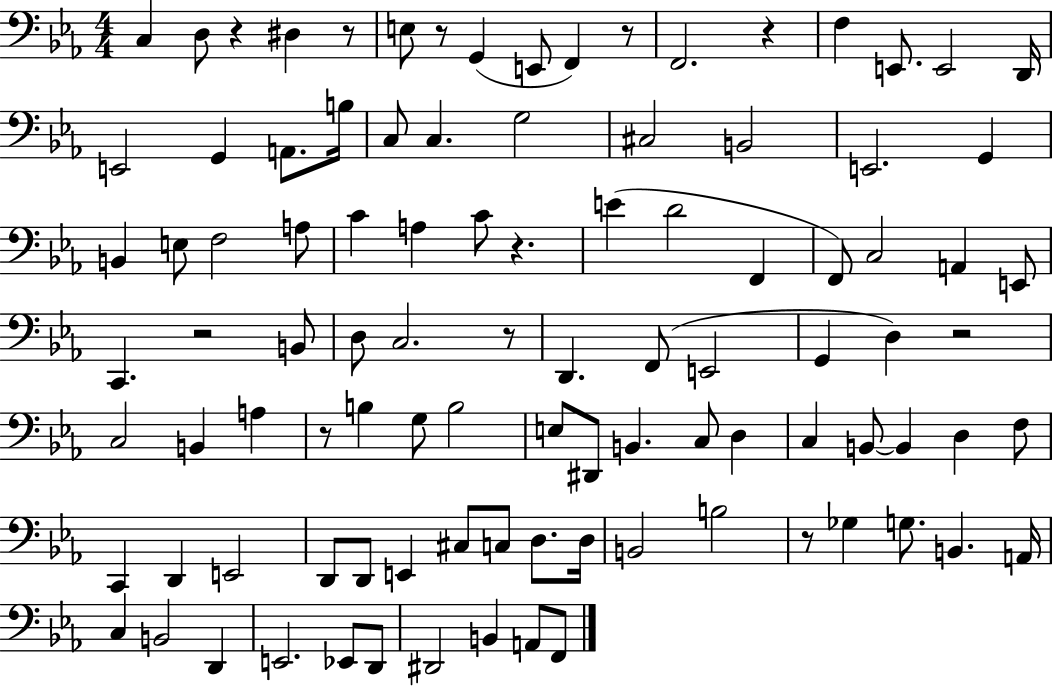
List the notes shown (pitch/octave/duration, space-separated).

C3/q D3/e R/q D#3/q R/e E3/e R/e G2/q E2/e F2/q R/e F2/h. R/q F3/q E2/e. E2/h D2/s E2/h G2/q A2/e. B3/s C3/e C3/q. G3/h C#3/h B2/h E2/h. G2/q B2/q E3/e F3/h A3/e C4/q A3/q C4/e R/q. E4/q D4/h F2/q F2/e C3/h A2/q E2/e C2/q. R/h B2/e D3/e C3/h. R/e D2/q. F2/e E2/h G2/q D3/q R/h C3/h B2/q A3/q R/e B3/q G3/e B3/h E3/e D#2/e B2/q. C3/e D3/q C3/q B2/e B2/q D3/q F3/e C2/q D2/q E2/h D2/e D2/e E2/q C#3/e C3/e D3/e. D3/s B2/h B3/h R/e Gb3/q G3/e. B2/q. A2/s C3/q B2/h D2/q E2/h. Eb2/e D2/e D#2/h B2/q A2/e F2/e